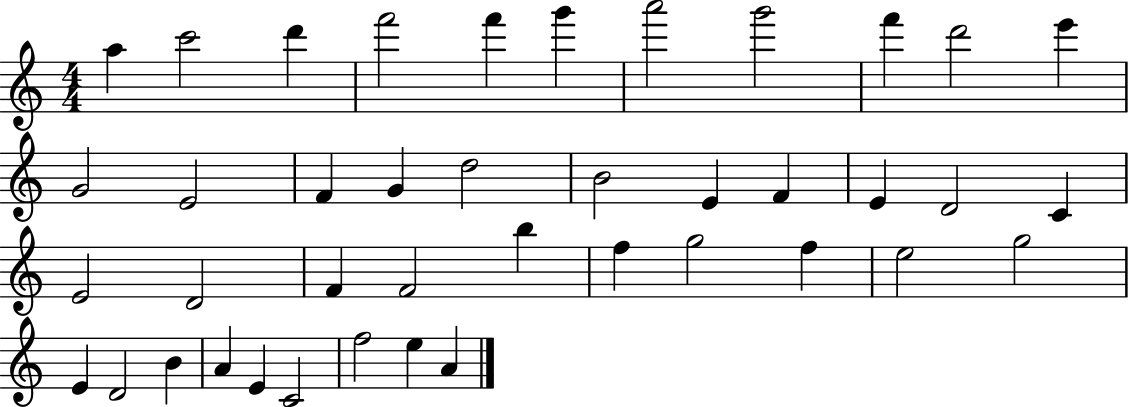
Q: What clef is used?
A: treble